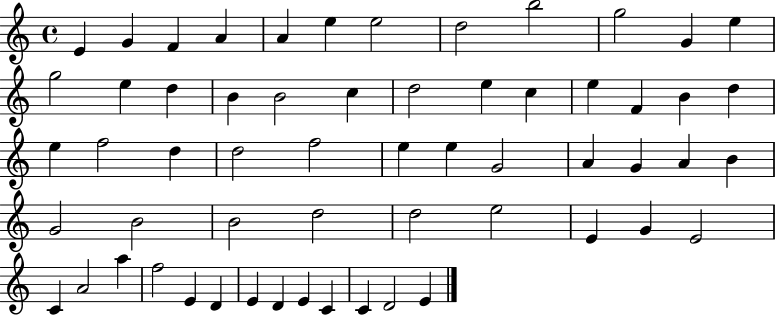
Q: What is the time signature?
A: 4/4